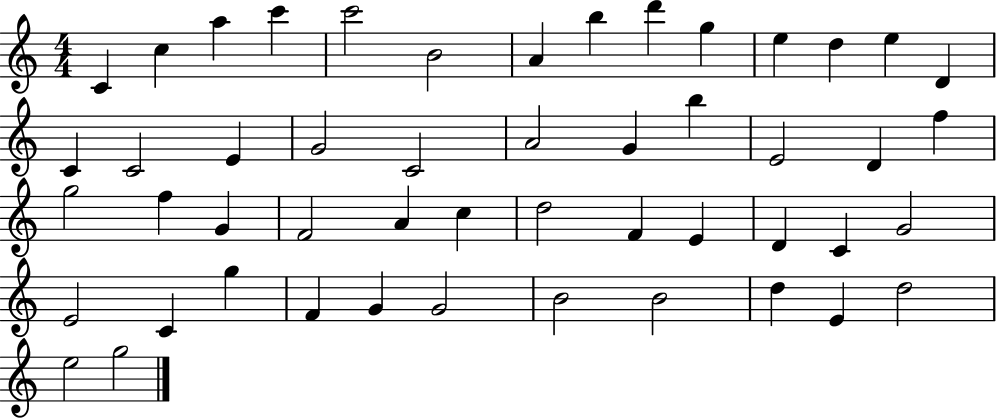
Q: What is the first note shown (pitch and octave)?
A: C4